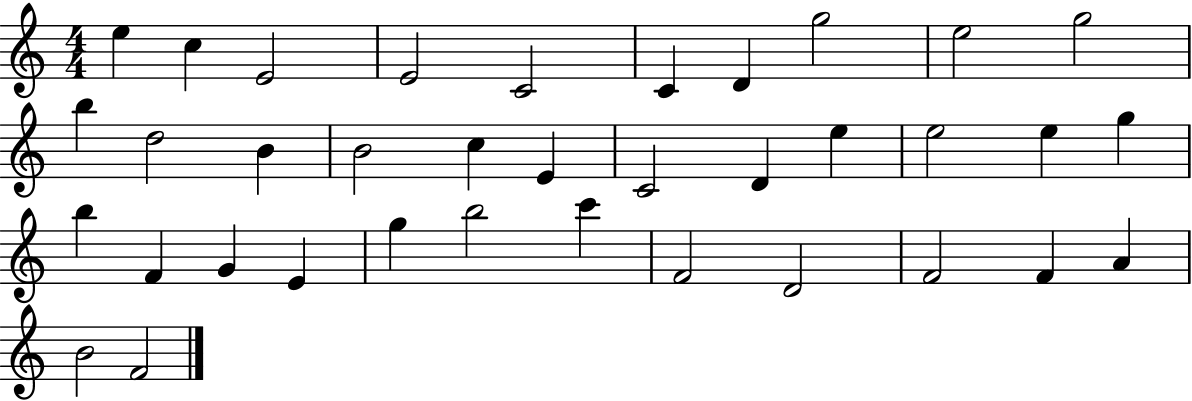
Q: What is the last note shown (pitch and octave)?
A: F4